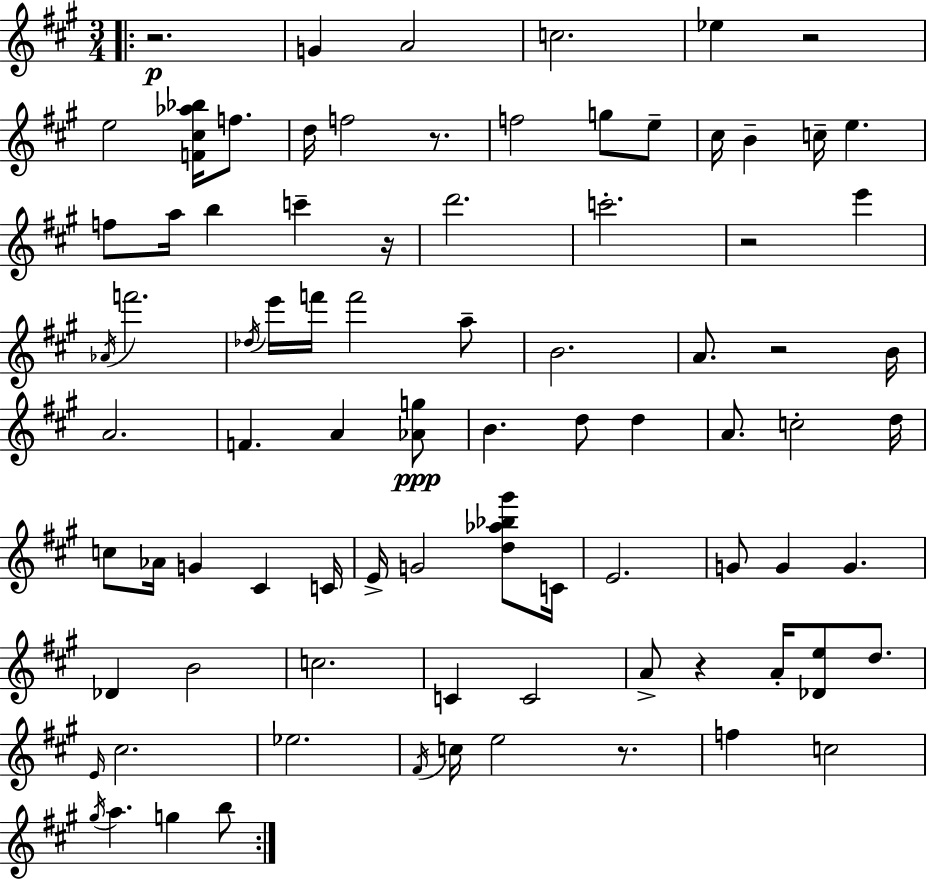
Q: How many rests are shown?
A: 8